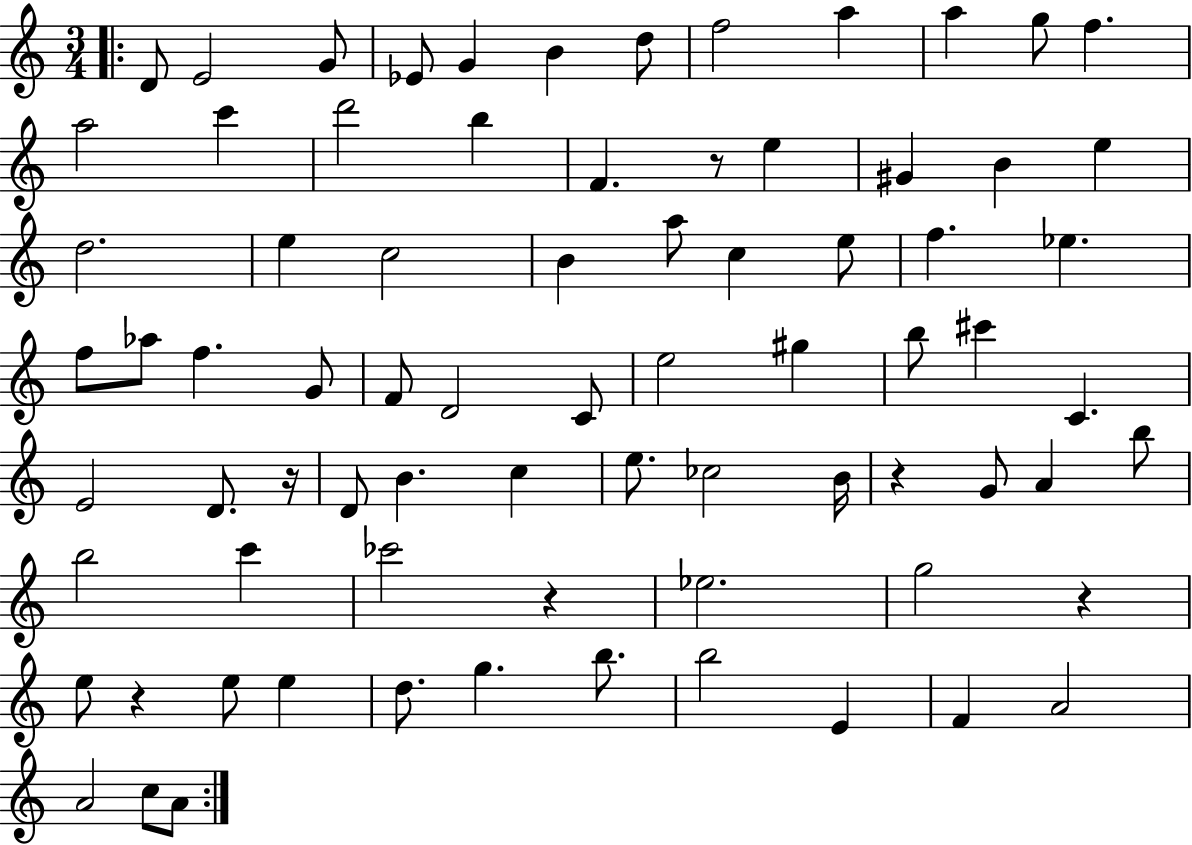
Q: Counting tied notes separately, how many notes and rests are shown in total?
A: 77